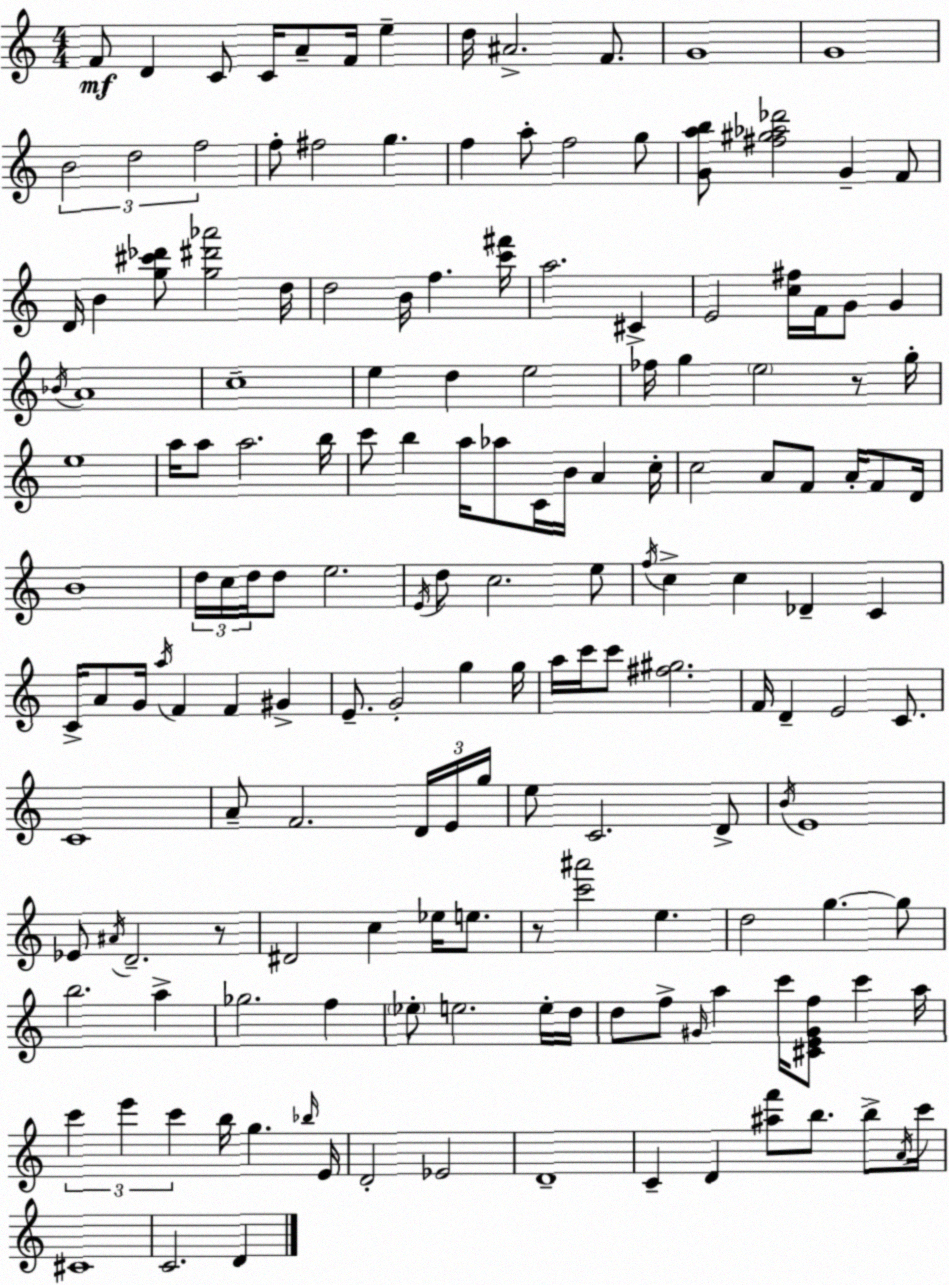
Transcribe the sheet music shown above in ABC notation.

X:1
T:
M:4/4
L:1/8
K:C
!mf!F D2 C C/2 !tenuto!A F/2 !tenuto!e2 | d/2 !accent!^A6 F3/2 | G8 | G8 |
(3B4 d4 f4 | .f ^f4 g3 | f2 .a f4 g | [Gab] [^f^g_a_d']4 !tenuto!=G2 =F |
D/2 B2 [g^c'_d'] [g^d'_a']4 =d/2 | d4 B/2 f3 [c'^f']/2 | a6 !accent!^C2 | E4 [c^f]/2 =F/2 G G2 |
{/_B/2} A8 | !tenuto!c8 | e2 d2 e4 | _f/2 g2 e4 z .g/2 |
e8 | a/2 a a6 b/2 | c' b2 a/2 _a C/2 B/2 =A2 .c/2 | c4 A F .A/2 F D/2 |
B8 | (3d/2 c/2 d/2 d e6 | {/E/2} d c6 e | {/f/2} !accent!c2 c2 !tenuto!_D2 C2 |
!accent!C/2 A G/2 {/a/2} F2 F2 !accent!^G2 | !tenuto!E3/2 .G4 g2 g/2 | a/2 c'/2 c' [^f^g]6 | F/2 !tenuto!D2 E4 C3/2 |
C8 | !tenuto!A F6 (3D/2 E/2 g/2 | e C6 !accent!D | {/B/2} E8 |
_E {/^A/2} !tenuto!D6 z | ^D4 c2 _e/2 =e3/2 | z [c'^a']4 e3 | d4 g3- g |
b6 !accent!a2 | _g6 f2 | ._e =e6 .=e/2 d/2 | d !accent!f {^G/2} a2 c'/2 [^CE^Gf] =c'2 a/2 |
(3c'2 e'2 c'2 b/2 g3 {_b/2} E/2 | .D4 _E4 | !tenuto!D8 | !tenuto!C2 D2 [^af'] b3/2 !accent!b {/=A/2} c'/2 |
^C8 | C6 D2 |]